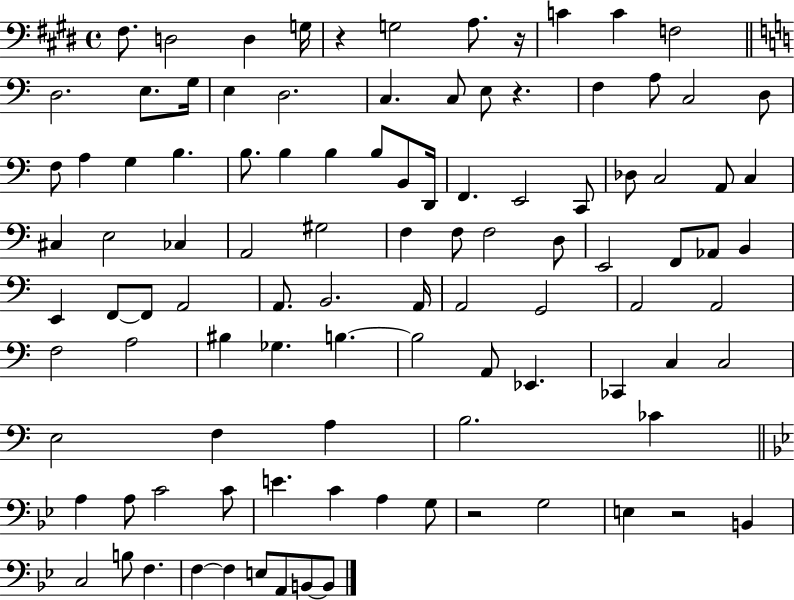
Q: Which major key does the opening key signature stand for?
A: E major